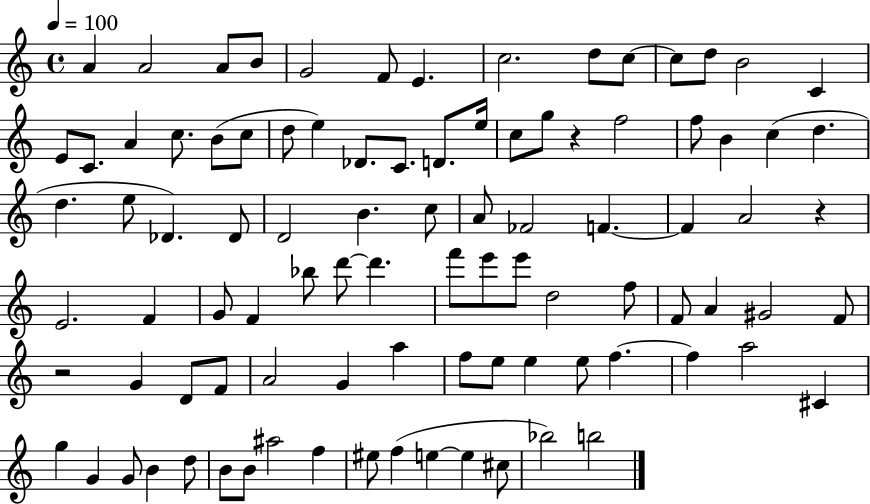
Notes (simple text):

A4/q A4/h A4/e B4/e G4/h F4/e E4/q. C5/h. D5/e C5/e C5/e D5/e B4/h C4/q E4/e C4/e. A4/q C5/e. B4/e C5/e D5/e E5/q Db4/e. C4/e. D4/e. E5/s C5/e G5/e R/q F5/h F5/e B4/q C5/q D5/q. D5/q. E5/e Db4/q. Db4/e D4/h B4/q. C5/e A4/e Fb4/h F4/q. F4/q A4/h R/q E4/h. F4/q G4/e F4/q Bb5/e D6/e D6/q. F6/e E6/e E6/e D5/h F5/e F4/e A4/q G#4/h F4/e R/h G4/q D4/e F4/e A4/h G4/q A5/q F5/e E5/e E5/q E5/e F5/q. F5/q A5/h C#4/q G5/q G4/q G4/e B4/q D5/e B4/e B4/e A#5/h F5/q E#5/e F5/q E5/q E5/q C#5/e Bb5/h B5/h